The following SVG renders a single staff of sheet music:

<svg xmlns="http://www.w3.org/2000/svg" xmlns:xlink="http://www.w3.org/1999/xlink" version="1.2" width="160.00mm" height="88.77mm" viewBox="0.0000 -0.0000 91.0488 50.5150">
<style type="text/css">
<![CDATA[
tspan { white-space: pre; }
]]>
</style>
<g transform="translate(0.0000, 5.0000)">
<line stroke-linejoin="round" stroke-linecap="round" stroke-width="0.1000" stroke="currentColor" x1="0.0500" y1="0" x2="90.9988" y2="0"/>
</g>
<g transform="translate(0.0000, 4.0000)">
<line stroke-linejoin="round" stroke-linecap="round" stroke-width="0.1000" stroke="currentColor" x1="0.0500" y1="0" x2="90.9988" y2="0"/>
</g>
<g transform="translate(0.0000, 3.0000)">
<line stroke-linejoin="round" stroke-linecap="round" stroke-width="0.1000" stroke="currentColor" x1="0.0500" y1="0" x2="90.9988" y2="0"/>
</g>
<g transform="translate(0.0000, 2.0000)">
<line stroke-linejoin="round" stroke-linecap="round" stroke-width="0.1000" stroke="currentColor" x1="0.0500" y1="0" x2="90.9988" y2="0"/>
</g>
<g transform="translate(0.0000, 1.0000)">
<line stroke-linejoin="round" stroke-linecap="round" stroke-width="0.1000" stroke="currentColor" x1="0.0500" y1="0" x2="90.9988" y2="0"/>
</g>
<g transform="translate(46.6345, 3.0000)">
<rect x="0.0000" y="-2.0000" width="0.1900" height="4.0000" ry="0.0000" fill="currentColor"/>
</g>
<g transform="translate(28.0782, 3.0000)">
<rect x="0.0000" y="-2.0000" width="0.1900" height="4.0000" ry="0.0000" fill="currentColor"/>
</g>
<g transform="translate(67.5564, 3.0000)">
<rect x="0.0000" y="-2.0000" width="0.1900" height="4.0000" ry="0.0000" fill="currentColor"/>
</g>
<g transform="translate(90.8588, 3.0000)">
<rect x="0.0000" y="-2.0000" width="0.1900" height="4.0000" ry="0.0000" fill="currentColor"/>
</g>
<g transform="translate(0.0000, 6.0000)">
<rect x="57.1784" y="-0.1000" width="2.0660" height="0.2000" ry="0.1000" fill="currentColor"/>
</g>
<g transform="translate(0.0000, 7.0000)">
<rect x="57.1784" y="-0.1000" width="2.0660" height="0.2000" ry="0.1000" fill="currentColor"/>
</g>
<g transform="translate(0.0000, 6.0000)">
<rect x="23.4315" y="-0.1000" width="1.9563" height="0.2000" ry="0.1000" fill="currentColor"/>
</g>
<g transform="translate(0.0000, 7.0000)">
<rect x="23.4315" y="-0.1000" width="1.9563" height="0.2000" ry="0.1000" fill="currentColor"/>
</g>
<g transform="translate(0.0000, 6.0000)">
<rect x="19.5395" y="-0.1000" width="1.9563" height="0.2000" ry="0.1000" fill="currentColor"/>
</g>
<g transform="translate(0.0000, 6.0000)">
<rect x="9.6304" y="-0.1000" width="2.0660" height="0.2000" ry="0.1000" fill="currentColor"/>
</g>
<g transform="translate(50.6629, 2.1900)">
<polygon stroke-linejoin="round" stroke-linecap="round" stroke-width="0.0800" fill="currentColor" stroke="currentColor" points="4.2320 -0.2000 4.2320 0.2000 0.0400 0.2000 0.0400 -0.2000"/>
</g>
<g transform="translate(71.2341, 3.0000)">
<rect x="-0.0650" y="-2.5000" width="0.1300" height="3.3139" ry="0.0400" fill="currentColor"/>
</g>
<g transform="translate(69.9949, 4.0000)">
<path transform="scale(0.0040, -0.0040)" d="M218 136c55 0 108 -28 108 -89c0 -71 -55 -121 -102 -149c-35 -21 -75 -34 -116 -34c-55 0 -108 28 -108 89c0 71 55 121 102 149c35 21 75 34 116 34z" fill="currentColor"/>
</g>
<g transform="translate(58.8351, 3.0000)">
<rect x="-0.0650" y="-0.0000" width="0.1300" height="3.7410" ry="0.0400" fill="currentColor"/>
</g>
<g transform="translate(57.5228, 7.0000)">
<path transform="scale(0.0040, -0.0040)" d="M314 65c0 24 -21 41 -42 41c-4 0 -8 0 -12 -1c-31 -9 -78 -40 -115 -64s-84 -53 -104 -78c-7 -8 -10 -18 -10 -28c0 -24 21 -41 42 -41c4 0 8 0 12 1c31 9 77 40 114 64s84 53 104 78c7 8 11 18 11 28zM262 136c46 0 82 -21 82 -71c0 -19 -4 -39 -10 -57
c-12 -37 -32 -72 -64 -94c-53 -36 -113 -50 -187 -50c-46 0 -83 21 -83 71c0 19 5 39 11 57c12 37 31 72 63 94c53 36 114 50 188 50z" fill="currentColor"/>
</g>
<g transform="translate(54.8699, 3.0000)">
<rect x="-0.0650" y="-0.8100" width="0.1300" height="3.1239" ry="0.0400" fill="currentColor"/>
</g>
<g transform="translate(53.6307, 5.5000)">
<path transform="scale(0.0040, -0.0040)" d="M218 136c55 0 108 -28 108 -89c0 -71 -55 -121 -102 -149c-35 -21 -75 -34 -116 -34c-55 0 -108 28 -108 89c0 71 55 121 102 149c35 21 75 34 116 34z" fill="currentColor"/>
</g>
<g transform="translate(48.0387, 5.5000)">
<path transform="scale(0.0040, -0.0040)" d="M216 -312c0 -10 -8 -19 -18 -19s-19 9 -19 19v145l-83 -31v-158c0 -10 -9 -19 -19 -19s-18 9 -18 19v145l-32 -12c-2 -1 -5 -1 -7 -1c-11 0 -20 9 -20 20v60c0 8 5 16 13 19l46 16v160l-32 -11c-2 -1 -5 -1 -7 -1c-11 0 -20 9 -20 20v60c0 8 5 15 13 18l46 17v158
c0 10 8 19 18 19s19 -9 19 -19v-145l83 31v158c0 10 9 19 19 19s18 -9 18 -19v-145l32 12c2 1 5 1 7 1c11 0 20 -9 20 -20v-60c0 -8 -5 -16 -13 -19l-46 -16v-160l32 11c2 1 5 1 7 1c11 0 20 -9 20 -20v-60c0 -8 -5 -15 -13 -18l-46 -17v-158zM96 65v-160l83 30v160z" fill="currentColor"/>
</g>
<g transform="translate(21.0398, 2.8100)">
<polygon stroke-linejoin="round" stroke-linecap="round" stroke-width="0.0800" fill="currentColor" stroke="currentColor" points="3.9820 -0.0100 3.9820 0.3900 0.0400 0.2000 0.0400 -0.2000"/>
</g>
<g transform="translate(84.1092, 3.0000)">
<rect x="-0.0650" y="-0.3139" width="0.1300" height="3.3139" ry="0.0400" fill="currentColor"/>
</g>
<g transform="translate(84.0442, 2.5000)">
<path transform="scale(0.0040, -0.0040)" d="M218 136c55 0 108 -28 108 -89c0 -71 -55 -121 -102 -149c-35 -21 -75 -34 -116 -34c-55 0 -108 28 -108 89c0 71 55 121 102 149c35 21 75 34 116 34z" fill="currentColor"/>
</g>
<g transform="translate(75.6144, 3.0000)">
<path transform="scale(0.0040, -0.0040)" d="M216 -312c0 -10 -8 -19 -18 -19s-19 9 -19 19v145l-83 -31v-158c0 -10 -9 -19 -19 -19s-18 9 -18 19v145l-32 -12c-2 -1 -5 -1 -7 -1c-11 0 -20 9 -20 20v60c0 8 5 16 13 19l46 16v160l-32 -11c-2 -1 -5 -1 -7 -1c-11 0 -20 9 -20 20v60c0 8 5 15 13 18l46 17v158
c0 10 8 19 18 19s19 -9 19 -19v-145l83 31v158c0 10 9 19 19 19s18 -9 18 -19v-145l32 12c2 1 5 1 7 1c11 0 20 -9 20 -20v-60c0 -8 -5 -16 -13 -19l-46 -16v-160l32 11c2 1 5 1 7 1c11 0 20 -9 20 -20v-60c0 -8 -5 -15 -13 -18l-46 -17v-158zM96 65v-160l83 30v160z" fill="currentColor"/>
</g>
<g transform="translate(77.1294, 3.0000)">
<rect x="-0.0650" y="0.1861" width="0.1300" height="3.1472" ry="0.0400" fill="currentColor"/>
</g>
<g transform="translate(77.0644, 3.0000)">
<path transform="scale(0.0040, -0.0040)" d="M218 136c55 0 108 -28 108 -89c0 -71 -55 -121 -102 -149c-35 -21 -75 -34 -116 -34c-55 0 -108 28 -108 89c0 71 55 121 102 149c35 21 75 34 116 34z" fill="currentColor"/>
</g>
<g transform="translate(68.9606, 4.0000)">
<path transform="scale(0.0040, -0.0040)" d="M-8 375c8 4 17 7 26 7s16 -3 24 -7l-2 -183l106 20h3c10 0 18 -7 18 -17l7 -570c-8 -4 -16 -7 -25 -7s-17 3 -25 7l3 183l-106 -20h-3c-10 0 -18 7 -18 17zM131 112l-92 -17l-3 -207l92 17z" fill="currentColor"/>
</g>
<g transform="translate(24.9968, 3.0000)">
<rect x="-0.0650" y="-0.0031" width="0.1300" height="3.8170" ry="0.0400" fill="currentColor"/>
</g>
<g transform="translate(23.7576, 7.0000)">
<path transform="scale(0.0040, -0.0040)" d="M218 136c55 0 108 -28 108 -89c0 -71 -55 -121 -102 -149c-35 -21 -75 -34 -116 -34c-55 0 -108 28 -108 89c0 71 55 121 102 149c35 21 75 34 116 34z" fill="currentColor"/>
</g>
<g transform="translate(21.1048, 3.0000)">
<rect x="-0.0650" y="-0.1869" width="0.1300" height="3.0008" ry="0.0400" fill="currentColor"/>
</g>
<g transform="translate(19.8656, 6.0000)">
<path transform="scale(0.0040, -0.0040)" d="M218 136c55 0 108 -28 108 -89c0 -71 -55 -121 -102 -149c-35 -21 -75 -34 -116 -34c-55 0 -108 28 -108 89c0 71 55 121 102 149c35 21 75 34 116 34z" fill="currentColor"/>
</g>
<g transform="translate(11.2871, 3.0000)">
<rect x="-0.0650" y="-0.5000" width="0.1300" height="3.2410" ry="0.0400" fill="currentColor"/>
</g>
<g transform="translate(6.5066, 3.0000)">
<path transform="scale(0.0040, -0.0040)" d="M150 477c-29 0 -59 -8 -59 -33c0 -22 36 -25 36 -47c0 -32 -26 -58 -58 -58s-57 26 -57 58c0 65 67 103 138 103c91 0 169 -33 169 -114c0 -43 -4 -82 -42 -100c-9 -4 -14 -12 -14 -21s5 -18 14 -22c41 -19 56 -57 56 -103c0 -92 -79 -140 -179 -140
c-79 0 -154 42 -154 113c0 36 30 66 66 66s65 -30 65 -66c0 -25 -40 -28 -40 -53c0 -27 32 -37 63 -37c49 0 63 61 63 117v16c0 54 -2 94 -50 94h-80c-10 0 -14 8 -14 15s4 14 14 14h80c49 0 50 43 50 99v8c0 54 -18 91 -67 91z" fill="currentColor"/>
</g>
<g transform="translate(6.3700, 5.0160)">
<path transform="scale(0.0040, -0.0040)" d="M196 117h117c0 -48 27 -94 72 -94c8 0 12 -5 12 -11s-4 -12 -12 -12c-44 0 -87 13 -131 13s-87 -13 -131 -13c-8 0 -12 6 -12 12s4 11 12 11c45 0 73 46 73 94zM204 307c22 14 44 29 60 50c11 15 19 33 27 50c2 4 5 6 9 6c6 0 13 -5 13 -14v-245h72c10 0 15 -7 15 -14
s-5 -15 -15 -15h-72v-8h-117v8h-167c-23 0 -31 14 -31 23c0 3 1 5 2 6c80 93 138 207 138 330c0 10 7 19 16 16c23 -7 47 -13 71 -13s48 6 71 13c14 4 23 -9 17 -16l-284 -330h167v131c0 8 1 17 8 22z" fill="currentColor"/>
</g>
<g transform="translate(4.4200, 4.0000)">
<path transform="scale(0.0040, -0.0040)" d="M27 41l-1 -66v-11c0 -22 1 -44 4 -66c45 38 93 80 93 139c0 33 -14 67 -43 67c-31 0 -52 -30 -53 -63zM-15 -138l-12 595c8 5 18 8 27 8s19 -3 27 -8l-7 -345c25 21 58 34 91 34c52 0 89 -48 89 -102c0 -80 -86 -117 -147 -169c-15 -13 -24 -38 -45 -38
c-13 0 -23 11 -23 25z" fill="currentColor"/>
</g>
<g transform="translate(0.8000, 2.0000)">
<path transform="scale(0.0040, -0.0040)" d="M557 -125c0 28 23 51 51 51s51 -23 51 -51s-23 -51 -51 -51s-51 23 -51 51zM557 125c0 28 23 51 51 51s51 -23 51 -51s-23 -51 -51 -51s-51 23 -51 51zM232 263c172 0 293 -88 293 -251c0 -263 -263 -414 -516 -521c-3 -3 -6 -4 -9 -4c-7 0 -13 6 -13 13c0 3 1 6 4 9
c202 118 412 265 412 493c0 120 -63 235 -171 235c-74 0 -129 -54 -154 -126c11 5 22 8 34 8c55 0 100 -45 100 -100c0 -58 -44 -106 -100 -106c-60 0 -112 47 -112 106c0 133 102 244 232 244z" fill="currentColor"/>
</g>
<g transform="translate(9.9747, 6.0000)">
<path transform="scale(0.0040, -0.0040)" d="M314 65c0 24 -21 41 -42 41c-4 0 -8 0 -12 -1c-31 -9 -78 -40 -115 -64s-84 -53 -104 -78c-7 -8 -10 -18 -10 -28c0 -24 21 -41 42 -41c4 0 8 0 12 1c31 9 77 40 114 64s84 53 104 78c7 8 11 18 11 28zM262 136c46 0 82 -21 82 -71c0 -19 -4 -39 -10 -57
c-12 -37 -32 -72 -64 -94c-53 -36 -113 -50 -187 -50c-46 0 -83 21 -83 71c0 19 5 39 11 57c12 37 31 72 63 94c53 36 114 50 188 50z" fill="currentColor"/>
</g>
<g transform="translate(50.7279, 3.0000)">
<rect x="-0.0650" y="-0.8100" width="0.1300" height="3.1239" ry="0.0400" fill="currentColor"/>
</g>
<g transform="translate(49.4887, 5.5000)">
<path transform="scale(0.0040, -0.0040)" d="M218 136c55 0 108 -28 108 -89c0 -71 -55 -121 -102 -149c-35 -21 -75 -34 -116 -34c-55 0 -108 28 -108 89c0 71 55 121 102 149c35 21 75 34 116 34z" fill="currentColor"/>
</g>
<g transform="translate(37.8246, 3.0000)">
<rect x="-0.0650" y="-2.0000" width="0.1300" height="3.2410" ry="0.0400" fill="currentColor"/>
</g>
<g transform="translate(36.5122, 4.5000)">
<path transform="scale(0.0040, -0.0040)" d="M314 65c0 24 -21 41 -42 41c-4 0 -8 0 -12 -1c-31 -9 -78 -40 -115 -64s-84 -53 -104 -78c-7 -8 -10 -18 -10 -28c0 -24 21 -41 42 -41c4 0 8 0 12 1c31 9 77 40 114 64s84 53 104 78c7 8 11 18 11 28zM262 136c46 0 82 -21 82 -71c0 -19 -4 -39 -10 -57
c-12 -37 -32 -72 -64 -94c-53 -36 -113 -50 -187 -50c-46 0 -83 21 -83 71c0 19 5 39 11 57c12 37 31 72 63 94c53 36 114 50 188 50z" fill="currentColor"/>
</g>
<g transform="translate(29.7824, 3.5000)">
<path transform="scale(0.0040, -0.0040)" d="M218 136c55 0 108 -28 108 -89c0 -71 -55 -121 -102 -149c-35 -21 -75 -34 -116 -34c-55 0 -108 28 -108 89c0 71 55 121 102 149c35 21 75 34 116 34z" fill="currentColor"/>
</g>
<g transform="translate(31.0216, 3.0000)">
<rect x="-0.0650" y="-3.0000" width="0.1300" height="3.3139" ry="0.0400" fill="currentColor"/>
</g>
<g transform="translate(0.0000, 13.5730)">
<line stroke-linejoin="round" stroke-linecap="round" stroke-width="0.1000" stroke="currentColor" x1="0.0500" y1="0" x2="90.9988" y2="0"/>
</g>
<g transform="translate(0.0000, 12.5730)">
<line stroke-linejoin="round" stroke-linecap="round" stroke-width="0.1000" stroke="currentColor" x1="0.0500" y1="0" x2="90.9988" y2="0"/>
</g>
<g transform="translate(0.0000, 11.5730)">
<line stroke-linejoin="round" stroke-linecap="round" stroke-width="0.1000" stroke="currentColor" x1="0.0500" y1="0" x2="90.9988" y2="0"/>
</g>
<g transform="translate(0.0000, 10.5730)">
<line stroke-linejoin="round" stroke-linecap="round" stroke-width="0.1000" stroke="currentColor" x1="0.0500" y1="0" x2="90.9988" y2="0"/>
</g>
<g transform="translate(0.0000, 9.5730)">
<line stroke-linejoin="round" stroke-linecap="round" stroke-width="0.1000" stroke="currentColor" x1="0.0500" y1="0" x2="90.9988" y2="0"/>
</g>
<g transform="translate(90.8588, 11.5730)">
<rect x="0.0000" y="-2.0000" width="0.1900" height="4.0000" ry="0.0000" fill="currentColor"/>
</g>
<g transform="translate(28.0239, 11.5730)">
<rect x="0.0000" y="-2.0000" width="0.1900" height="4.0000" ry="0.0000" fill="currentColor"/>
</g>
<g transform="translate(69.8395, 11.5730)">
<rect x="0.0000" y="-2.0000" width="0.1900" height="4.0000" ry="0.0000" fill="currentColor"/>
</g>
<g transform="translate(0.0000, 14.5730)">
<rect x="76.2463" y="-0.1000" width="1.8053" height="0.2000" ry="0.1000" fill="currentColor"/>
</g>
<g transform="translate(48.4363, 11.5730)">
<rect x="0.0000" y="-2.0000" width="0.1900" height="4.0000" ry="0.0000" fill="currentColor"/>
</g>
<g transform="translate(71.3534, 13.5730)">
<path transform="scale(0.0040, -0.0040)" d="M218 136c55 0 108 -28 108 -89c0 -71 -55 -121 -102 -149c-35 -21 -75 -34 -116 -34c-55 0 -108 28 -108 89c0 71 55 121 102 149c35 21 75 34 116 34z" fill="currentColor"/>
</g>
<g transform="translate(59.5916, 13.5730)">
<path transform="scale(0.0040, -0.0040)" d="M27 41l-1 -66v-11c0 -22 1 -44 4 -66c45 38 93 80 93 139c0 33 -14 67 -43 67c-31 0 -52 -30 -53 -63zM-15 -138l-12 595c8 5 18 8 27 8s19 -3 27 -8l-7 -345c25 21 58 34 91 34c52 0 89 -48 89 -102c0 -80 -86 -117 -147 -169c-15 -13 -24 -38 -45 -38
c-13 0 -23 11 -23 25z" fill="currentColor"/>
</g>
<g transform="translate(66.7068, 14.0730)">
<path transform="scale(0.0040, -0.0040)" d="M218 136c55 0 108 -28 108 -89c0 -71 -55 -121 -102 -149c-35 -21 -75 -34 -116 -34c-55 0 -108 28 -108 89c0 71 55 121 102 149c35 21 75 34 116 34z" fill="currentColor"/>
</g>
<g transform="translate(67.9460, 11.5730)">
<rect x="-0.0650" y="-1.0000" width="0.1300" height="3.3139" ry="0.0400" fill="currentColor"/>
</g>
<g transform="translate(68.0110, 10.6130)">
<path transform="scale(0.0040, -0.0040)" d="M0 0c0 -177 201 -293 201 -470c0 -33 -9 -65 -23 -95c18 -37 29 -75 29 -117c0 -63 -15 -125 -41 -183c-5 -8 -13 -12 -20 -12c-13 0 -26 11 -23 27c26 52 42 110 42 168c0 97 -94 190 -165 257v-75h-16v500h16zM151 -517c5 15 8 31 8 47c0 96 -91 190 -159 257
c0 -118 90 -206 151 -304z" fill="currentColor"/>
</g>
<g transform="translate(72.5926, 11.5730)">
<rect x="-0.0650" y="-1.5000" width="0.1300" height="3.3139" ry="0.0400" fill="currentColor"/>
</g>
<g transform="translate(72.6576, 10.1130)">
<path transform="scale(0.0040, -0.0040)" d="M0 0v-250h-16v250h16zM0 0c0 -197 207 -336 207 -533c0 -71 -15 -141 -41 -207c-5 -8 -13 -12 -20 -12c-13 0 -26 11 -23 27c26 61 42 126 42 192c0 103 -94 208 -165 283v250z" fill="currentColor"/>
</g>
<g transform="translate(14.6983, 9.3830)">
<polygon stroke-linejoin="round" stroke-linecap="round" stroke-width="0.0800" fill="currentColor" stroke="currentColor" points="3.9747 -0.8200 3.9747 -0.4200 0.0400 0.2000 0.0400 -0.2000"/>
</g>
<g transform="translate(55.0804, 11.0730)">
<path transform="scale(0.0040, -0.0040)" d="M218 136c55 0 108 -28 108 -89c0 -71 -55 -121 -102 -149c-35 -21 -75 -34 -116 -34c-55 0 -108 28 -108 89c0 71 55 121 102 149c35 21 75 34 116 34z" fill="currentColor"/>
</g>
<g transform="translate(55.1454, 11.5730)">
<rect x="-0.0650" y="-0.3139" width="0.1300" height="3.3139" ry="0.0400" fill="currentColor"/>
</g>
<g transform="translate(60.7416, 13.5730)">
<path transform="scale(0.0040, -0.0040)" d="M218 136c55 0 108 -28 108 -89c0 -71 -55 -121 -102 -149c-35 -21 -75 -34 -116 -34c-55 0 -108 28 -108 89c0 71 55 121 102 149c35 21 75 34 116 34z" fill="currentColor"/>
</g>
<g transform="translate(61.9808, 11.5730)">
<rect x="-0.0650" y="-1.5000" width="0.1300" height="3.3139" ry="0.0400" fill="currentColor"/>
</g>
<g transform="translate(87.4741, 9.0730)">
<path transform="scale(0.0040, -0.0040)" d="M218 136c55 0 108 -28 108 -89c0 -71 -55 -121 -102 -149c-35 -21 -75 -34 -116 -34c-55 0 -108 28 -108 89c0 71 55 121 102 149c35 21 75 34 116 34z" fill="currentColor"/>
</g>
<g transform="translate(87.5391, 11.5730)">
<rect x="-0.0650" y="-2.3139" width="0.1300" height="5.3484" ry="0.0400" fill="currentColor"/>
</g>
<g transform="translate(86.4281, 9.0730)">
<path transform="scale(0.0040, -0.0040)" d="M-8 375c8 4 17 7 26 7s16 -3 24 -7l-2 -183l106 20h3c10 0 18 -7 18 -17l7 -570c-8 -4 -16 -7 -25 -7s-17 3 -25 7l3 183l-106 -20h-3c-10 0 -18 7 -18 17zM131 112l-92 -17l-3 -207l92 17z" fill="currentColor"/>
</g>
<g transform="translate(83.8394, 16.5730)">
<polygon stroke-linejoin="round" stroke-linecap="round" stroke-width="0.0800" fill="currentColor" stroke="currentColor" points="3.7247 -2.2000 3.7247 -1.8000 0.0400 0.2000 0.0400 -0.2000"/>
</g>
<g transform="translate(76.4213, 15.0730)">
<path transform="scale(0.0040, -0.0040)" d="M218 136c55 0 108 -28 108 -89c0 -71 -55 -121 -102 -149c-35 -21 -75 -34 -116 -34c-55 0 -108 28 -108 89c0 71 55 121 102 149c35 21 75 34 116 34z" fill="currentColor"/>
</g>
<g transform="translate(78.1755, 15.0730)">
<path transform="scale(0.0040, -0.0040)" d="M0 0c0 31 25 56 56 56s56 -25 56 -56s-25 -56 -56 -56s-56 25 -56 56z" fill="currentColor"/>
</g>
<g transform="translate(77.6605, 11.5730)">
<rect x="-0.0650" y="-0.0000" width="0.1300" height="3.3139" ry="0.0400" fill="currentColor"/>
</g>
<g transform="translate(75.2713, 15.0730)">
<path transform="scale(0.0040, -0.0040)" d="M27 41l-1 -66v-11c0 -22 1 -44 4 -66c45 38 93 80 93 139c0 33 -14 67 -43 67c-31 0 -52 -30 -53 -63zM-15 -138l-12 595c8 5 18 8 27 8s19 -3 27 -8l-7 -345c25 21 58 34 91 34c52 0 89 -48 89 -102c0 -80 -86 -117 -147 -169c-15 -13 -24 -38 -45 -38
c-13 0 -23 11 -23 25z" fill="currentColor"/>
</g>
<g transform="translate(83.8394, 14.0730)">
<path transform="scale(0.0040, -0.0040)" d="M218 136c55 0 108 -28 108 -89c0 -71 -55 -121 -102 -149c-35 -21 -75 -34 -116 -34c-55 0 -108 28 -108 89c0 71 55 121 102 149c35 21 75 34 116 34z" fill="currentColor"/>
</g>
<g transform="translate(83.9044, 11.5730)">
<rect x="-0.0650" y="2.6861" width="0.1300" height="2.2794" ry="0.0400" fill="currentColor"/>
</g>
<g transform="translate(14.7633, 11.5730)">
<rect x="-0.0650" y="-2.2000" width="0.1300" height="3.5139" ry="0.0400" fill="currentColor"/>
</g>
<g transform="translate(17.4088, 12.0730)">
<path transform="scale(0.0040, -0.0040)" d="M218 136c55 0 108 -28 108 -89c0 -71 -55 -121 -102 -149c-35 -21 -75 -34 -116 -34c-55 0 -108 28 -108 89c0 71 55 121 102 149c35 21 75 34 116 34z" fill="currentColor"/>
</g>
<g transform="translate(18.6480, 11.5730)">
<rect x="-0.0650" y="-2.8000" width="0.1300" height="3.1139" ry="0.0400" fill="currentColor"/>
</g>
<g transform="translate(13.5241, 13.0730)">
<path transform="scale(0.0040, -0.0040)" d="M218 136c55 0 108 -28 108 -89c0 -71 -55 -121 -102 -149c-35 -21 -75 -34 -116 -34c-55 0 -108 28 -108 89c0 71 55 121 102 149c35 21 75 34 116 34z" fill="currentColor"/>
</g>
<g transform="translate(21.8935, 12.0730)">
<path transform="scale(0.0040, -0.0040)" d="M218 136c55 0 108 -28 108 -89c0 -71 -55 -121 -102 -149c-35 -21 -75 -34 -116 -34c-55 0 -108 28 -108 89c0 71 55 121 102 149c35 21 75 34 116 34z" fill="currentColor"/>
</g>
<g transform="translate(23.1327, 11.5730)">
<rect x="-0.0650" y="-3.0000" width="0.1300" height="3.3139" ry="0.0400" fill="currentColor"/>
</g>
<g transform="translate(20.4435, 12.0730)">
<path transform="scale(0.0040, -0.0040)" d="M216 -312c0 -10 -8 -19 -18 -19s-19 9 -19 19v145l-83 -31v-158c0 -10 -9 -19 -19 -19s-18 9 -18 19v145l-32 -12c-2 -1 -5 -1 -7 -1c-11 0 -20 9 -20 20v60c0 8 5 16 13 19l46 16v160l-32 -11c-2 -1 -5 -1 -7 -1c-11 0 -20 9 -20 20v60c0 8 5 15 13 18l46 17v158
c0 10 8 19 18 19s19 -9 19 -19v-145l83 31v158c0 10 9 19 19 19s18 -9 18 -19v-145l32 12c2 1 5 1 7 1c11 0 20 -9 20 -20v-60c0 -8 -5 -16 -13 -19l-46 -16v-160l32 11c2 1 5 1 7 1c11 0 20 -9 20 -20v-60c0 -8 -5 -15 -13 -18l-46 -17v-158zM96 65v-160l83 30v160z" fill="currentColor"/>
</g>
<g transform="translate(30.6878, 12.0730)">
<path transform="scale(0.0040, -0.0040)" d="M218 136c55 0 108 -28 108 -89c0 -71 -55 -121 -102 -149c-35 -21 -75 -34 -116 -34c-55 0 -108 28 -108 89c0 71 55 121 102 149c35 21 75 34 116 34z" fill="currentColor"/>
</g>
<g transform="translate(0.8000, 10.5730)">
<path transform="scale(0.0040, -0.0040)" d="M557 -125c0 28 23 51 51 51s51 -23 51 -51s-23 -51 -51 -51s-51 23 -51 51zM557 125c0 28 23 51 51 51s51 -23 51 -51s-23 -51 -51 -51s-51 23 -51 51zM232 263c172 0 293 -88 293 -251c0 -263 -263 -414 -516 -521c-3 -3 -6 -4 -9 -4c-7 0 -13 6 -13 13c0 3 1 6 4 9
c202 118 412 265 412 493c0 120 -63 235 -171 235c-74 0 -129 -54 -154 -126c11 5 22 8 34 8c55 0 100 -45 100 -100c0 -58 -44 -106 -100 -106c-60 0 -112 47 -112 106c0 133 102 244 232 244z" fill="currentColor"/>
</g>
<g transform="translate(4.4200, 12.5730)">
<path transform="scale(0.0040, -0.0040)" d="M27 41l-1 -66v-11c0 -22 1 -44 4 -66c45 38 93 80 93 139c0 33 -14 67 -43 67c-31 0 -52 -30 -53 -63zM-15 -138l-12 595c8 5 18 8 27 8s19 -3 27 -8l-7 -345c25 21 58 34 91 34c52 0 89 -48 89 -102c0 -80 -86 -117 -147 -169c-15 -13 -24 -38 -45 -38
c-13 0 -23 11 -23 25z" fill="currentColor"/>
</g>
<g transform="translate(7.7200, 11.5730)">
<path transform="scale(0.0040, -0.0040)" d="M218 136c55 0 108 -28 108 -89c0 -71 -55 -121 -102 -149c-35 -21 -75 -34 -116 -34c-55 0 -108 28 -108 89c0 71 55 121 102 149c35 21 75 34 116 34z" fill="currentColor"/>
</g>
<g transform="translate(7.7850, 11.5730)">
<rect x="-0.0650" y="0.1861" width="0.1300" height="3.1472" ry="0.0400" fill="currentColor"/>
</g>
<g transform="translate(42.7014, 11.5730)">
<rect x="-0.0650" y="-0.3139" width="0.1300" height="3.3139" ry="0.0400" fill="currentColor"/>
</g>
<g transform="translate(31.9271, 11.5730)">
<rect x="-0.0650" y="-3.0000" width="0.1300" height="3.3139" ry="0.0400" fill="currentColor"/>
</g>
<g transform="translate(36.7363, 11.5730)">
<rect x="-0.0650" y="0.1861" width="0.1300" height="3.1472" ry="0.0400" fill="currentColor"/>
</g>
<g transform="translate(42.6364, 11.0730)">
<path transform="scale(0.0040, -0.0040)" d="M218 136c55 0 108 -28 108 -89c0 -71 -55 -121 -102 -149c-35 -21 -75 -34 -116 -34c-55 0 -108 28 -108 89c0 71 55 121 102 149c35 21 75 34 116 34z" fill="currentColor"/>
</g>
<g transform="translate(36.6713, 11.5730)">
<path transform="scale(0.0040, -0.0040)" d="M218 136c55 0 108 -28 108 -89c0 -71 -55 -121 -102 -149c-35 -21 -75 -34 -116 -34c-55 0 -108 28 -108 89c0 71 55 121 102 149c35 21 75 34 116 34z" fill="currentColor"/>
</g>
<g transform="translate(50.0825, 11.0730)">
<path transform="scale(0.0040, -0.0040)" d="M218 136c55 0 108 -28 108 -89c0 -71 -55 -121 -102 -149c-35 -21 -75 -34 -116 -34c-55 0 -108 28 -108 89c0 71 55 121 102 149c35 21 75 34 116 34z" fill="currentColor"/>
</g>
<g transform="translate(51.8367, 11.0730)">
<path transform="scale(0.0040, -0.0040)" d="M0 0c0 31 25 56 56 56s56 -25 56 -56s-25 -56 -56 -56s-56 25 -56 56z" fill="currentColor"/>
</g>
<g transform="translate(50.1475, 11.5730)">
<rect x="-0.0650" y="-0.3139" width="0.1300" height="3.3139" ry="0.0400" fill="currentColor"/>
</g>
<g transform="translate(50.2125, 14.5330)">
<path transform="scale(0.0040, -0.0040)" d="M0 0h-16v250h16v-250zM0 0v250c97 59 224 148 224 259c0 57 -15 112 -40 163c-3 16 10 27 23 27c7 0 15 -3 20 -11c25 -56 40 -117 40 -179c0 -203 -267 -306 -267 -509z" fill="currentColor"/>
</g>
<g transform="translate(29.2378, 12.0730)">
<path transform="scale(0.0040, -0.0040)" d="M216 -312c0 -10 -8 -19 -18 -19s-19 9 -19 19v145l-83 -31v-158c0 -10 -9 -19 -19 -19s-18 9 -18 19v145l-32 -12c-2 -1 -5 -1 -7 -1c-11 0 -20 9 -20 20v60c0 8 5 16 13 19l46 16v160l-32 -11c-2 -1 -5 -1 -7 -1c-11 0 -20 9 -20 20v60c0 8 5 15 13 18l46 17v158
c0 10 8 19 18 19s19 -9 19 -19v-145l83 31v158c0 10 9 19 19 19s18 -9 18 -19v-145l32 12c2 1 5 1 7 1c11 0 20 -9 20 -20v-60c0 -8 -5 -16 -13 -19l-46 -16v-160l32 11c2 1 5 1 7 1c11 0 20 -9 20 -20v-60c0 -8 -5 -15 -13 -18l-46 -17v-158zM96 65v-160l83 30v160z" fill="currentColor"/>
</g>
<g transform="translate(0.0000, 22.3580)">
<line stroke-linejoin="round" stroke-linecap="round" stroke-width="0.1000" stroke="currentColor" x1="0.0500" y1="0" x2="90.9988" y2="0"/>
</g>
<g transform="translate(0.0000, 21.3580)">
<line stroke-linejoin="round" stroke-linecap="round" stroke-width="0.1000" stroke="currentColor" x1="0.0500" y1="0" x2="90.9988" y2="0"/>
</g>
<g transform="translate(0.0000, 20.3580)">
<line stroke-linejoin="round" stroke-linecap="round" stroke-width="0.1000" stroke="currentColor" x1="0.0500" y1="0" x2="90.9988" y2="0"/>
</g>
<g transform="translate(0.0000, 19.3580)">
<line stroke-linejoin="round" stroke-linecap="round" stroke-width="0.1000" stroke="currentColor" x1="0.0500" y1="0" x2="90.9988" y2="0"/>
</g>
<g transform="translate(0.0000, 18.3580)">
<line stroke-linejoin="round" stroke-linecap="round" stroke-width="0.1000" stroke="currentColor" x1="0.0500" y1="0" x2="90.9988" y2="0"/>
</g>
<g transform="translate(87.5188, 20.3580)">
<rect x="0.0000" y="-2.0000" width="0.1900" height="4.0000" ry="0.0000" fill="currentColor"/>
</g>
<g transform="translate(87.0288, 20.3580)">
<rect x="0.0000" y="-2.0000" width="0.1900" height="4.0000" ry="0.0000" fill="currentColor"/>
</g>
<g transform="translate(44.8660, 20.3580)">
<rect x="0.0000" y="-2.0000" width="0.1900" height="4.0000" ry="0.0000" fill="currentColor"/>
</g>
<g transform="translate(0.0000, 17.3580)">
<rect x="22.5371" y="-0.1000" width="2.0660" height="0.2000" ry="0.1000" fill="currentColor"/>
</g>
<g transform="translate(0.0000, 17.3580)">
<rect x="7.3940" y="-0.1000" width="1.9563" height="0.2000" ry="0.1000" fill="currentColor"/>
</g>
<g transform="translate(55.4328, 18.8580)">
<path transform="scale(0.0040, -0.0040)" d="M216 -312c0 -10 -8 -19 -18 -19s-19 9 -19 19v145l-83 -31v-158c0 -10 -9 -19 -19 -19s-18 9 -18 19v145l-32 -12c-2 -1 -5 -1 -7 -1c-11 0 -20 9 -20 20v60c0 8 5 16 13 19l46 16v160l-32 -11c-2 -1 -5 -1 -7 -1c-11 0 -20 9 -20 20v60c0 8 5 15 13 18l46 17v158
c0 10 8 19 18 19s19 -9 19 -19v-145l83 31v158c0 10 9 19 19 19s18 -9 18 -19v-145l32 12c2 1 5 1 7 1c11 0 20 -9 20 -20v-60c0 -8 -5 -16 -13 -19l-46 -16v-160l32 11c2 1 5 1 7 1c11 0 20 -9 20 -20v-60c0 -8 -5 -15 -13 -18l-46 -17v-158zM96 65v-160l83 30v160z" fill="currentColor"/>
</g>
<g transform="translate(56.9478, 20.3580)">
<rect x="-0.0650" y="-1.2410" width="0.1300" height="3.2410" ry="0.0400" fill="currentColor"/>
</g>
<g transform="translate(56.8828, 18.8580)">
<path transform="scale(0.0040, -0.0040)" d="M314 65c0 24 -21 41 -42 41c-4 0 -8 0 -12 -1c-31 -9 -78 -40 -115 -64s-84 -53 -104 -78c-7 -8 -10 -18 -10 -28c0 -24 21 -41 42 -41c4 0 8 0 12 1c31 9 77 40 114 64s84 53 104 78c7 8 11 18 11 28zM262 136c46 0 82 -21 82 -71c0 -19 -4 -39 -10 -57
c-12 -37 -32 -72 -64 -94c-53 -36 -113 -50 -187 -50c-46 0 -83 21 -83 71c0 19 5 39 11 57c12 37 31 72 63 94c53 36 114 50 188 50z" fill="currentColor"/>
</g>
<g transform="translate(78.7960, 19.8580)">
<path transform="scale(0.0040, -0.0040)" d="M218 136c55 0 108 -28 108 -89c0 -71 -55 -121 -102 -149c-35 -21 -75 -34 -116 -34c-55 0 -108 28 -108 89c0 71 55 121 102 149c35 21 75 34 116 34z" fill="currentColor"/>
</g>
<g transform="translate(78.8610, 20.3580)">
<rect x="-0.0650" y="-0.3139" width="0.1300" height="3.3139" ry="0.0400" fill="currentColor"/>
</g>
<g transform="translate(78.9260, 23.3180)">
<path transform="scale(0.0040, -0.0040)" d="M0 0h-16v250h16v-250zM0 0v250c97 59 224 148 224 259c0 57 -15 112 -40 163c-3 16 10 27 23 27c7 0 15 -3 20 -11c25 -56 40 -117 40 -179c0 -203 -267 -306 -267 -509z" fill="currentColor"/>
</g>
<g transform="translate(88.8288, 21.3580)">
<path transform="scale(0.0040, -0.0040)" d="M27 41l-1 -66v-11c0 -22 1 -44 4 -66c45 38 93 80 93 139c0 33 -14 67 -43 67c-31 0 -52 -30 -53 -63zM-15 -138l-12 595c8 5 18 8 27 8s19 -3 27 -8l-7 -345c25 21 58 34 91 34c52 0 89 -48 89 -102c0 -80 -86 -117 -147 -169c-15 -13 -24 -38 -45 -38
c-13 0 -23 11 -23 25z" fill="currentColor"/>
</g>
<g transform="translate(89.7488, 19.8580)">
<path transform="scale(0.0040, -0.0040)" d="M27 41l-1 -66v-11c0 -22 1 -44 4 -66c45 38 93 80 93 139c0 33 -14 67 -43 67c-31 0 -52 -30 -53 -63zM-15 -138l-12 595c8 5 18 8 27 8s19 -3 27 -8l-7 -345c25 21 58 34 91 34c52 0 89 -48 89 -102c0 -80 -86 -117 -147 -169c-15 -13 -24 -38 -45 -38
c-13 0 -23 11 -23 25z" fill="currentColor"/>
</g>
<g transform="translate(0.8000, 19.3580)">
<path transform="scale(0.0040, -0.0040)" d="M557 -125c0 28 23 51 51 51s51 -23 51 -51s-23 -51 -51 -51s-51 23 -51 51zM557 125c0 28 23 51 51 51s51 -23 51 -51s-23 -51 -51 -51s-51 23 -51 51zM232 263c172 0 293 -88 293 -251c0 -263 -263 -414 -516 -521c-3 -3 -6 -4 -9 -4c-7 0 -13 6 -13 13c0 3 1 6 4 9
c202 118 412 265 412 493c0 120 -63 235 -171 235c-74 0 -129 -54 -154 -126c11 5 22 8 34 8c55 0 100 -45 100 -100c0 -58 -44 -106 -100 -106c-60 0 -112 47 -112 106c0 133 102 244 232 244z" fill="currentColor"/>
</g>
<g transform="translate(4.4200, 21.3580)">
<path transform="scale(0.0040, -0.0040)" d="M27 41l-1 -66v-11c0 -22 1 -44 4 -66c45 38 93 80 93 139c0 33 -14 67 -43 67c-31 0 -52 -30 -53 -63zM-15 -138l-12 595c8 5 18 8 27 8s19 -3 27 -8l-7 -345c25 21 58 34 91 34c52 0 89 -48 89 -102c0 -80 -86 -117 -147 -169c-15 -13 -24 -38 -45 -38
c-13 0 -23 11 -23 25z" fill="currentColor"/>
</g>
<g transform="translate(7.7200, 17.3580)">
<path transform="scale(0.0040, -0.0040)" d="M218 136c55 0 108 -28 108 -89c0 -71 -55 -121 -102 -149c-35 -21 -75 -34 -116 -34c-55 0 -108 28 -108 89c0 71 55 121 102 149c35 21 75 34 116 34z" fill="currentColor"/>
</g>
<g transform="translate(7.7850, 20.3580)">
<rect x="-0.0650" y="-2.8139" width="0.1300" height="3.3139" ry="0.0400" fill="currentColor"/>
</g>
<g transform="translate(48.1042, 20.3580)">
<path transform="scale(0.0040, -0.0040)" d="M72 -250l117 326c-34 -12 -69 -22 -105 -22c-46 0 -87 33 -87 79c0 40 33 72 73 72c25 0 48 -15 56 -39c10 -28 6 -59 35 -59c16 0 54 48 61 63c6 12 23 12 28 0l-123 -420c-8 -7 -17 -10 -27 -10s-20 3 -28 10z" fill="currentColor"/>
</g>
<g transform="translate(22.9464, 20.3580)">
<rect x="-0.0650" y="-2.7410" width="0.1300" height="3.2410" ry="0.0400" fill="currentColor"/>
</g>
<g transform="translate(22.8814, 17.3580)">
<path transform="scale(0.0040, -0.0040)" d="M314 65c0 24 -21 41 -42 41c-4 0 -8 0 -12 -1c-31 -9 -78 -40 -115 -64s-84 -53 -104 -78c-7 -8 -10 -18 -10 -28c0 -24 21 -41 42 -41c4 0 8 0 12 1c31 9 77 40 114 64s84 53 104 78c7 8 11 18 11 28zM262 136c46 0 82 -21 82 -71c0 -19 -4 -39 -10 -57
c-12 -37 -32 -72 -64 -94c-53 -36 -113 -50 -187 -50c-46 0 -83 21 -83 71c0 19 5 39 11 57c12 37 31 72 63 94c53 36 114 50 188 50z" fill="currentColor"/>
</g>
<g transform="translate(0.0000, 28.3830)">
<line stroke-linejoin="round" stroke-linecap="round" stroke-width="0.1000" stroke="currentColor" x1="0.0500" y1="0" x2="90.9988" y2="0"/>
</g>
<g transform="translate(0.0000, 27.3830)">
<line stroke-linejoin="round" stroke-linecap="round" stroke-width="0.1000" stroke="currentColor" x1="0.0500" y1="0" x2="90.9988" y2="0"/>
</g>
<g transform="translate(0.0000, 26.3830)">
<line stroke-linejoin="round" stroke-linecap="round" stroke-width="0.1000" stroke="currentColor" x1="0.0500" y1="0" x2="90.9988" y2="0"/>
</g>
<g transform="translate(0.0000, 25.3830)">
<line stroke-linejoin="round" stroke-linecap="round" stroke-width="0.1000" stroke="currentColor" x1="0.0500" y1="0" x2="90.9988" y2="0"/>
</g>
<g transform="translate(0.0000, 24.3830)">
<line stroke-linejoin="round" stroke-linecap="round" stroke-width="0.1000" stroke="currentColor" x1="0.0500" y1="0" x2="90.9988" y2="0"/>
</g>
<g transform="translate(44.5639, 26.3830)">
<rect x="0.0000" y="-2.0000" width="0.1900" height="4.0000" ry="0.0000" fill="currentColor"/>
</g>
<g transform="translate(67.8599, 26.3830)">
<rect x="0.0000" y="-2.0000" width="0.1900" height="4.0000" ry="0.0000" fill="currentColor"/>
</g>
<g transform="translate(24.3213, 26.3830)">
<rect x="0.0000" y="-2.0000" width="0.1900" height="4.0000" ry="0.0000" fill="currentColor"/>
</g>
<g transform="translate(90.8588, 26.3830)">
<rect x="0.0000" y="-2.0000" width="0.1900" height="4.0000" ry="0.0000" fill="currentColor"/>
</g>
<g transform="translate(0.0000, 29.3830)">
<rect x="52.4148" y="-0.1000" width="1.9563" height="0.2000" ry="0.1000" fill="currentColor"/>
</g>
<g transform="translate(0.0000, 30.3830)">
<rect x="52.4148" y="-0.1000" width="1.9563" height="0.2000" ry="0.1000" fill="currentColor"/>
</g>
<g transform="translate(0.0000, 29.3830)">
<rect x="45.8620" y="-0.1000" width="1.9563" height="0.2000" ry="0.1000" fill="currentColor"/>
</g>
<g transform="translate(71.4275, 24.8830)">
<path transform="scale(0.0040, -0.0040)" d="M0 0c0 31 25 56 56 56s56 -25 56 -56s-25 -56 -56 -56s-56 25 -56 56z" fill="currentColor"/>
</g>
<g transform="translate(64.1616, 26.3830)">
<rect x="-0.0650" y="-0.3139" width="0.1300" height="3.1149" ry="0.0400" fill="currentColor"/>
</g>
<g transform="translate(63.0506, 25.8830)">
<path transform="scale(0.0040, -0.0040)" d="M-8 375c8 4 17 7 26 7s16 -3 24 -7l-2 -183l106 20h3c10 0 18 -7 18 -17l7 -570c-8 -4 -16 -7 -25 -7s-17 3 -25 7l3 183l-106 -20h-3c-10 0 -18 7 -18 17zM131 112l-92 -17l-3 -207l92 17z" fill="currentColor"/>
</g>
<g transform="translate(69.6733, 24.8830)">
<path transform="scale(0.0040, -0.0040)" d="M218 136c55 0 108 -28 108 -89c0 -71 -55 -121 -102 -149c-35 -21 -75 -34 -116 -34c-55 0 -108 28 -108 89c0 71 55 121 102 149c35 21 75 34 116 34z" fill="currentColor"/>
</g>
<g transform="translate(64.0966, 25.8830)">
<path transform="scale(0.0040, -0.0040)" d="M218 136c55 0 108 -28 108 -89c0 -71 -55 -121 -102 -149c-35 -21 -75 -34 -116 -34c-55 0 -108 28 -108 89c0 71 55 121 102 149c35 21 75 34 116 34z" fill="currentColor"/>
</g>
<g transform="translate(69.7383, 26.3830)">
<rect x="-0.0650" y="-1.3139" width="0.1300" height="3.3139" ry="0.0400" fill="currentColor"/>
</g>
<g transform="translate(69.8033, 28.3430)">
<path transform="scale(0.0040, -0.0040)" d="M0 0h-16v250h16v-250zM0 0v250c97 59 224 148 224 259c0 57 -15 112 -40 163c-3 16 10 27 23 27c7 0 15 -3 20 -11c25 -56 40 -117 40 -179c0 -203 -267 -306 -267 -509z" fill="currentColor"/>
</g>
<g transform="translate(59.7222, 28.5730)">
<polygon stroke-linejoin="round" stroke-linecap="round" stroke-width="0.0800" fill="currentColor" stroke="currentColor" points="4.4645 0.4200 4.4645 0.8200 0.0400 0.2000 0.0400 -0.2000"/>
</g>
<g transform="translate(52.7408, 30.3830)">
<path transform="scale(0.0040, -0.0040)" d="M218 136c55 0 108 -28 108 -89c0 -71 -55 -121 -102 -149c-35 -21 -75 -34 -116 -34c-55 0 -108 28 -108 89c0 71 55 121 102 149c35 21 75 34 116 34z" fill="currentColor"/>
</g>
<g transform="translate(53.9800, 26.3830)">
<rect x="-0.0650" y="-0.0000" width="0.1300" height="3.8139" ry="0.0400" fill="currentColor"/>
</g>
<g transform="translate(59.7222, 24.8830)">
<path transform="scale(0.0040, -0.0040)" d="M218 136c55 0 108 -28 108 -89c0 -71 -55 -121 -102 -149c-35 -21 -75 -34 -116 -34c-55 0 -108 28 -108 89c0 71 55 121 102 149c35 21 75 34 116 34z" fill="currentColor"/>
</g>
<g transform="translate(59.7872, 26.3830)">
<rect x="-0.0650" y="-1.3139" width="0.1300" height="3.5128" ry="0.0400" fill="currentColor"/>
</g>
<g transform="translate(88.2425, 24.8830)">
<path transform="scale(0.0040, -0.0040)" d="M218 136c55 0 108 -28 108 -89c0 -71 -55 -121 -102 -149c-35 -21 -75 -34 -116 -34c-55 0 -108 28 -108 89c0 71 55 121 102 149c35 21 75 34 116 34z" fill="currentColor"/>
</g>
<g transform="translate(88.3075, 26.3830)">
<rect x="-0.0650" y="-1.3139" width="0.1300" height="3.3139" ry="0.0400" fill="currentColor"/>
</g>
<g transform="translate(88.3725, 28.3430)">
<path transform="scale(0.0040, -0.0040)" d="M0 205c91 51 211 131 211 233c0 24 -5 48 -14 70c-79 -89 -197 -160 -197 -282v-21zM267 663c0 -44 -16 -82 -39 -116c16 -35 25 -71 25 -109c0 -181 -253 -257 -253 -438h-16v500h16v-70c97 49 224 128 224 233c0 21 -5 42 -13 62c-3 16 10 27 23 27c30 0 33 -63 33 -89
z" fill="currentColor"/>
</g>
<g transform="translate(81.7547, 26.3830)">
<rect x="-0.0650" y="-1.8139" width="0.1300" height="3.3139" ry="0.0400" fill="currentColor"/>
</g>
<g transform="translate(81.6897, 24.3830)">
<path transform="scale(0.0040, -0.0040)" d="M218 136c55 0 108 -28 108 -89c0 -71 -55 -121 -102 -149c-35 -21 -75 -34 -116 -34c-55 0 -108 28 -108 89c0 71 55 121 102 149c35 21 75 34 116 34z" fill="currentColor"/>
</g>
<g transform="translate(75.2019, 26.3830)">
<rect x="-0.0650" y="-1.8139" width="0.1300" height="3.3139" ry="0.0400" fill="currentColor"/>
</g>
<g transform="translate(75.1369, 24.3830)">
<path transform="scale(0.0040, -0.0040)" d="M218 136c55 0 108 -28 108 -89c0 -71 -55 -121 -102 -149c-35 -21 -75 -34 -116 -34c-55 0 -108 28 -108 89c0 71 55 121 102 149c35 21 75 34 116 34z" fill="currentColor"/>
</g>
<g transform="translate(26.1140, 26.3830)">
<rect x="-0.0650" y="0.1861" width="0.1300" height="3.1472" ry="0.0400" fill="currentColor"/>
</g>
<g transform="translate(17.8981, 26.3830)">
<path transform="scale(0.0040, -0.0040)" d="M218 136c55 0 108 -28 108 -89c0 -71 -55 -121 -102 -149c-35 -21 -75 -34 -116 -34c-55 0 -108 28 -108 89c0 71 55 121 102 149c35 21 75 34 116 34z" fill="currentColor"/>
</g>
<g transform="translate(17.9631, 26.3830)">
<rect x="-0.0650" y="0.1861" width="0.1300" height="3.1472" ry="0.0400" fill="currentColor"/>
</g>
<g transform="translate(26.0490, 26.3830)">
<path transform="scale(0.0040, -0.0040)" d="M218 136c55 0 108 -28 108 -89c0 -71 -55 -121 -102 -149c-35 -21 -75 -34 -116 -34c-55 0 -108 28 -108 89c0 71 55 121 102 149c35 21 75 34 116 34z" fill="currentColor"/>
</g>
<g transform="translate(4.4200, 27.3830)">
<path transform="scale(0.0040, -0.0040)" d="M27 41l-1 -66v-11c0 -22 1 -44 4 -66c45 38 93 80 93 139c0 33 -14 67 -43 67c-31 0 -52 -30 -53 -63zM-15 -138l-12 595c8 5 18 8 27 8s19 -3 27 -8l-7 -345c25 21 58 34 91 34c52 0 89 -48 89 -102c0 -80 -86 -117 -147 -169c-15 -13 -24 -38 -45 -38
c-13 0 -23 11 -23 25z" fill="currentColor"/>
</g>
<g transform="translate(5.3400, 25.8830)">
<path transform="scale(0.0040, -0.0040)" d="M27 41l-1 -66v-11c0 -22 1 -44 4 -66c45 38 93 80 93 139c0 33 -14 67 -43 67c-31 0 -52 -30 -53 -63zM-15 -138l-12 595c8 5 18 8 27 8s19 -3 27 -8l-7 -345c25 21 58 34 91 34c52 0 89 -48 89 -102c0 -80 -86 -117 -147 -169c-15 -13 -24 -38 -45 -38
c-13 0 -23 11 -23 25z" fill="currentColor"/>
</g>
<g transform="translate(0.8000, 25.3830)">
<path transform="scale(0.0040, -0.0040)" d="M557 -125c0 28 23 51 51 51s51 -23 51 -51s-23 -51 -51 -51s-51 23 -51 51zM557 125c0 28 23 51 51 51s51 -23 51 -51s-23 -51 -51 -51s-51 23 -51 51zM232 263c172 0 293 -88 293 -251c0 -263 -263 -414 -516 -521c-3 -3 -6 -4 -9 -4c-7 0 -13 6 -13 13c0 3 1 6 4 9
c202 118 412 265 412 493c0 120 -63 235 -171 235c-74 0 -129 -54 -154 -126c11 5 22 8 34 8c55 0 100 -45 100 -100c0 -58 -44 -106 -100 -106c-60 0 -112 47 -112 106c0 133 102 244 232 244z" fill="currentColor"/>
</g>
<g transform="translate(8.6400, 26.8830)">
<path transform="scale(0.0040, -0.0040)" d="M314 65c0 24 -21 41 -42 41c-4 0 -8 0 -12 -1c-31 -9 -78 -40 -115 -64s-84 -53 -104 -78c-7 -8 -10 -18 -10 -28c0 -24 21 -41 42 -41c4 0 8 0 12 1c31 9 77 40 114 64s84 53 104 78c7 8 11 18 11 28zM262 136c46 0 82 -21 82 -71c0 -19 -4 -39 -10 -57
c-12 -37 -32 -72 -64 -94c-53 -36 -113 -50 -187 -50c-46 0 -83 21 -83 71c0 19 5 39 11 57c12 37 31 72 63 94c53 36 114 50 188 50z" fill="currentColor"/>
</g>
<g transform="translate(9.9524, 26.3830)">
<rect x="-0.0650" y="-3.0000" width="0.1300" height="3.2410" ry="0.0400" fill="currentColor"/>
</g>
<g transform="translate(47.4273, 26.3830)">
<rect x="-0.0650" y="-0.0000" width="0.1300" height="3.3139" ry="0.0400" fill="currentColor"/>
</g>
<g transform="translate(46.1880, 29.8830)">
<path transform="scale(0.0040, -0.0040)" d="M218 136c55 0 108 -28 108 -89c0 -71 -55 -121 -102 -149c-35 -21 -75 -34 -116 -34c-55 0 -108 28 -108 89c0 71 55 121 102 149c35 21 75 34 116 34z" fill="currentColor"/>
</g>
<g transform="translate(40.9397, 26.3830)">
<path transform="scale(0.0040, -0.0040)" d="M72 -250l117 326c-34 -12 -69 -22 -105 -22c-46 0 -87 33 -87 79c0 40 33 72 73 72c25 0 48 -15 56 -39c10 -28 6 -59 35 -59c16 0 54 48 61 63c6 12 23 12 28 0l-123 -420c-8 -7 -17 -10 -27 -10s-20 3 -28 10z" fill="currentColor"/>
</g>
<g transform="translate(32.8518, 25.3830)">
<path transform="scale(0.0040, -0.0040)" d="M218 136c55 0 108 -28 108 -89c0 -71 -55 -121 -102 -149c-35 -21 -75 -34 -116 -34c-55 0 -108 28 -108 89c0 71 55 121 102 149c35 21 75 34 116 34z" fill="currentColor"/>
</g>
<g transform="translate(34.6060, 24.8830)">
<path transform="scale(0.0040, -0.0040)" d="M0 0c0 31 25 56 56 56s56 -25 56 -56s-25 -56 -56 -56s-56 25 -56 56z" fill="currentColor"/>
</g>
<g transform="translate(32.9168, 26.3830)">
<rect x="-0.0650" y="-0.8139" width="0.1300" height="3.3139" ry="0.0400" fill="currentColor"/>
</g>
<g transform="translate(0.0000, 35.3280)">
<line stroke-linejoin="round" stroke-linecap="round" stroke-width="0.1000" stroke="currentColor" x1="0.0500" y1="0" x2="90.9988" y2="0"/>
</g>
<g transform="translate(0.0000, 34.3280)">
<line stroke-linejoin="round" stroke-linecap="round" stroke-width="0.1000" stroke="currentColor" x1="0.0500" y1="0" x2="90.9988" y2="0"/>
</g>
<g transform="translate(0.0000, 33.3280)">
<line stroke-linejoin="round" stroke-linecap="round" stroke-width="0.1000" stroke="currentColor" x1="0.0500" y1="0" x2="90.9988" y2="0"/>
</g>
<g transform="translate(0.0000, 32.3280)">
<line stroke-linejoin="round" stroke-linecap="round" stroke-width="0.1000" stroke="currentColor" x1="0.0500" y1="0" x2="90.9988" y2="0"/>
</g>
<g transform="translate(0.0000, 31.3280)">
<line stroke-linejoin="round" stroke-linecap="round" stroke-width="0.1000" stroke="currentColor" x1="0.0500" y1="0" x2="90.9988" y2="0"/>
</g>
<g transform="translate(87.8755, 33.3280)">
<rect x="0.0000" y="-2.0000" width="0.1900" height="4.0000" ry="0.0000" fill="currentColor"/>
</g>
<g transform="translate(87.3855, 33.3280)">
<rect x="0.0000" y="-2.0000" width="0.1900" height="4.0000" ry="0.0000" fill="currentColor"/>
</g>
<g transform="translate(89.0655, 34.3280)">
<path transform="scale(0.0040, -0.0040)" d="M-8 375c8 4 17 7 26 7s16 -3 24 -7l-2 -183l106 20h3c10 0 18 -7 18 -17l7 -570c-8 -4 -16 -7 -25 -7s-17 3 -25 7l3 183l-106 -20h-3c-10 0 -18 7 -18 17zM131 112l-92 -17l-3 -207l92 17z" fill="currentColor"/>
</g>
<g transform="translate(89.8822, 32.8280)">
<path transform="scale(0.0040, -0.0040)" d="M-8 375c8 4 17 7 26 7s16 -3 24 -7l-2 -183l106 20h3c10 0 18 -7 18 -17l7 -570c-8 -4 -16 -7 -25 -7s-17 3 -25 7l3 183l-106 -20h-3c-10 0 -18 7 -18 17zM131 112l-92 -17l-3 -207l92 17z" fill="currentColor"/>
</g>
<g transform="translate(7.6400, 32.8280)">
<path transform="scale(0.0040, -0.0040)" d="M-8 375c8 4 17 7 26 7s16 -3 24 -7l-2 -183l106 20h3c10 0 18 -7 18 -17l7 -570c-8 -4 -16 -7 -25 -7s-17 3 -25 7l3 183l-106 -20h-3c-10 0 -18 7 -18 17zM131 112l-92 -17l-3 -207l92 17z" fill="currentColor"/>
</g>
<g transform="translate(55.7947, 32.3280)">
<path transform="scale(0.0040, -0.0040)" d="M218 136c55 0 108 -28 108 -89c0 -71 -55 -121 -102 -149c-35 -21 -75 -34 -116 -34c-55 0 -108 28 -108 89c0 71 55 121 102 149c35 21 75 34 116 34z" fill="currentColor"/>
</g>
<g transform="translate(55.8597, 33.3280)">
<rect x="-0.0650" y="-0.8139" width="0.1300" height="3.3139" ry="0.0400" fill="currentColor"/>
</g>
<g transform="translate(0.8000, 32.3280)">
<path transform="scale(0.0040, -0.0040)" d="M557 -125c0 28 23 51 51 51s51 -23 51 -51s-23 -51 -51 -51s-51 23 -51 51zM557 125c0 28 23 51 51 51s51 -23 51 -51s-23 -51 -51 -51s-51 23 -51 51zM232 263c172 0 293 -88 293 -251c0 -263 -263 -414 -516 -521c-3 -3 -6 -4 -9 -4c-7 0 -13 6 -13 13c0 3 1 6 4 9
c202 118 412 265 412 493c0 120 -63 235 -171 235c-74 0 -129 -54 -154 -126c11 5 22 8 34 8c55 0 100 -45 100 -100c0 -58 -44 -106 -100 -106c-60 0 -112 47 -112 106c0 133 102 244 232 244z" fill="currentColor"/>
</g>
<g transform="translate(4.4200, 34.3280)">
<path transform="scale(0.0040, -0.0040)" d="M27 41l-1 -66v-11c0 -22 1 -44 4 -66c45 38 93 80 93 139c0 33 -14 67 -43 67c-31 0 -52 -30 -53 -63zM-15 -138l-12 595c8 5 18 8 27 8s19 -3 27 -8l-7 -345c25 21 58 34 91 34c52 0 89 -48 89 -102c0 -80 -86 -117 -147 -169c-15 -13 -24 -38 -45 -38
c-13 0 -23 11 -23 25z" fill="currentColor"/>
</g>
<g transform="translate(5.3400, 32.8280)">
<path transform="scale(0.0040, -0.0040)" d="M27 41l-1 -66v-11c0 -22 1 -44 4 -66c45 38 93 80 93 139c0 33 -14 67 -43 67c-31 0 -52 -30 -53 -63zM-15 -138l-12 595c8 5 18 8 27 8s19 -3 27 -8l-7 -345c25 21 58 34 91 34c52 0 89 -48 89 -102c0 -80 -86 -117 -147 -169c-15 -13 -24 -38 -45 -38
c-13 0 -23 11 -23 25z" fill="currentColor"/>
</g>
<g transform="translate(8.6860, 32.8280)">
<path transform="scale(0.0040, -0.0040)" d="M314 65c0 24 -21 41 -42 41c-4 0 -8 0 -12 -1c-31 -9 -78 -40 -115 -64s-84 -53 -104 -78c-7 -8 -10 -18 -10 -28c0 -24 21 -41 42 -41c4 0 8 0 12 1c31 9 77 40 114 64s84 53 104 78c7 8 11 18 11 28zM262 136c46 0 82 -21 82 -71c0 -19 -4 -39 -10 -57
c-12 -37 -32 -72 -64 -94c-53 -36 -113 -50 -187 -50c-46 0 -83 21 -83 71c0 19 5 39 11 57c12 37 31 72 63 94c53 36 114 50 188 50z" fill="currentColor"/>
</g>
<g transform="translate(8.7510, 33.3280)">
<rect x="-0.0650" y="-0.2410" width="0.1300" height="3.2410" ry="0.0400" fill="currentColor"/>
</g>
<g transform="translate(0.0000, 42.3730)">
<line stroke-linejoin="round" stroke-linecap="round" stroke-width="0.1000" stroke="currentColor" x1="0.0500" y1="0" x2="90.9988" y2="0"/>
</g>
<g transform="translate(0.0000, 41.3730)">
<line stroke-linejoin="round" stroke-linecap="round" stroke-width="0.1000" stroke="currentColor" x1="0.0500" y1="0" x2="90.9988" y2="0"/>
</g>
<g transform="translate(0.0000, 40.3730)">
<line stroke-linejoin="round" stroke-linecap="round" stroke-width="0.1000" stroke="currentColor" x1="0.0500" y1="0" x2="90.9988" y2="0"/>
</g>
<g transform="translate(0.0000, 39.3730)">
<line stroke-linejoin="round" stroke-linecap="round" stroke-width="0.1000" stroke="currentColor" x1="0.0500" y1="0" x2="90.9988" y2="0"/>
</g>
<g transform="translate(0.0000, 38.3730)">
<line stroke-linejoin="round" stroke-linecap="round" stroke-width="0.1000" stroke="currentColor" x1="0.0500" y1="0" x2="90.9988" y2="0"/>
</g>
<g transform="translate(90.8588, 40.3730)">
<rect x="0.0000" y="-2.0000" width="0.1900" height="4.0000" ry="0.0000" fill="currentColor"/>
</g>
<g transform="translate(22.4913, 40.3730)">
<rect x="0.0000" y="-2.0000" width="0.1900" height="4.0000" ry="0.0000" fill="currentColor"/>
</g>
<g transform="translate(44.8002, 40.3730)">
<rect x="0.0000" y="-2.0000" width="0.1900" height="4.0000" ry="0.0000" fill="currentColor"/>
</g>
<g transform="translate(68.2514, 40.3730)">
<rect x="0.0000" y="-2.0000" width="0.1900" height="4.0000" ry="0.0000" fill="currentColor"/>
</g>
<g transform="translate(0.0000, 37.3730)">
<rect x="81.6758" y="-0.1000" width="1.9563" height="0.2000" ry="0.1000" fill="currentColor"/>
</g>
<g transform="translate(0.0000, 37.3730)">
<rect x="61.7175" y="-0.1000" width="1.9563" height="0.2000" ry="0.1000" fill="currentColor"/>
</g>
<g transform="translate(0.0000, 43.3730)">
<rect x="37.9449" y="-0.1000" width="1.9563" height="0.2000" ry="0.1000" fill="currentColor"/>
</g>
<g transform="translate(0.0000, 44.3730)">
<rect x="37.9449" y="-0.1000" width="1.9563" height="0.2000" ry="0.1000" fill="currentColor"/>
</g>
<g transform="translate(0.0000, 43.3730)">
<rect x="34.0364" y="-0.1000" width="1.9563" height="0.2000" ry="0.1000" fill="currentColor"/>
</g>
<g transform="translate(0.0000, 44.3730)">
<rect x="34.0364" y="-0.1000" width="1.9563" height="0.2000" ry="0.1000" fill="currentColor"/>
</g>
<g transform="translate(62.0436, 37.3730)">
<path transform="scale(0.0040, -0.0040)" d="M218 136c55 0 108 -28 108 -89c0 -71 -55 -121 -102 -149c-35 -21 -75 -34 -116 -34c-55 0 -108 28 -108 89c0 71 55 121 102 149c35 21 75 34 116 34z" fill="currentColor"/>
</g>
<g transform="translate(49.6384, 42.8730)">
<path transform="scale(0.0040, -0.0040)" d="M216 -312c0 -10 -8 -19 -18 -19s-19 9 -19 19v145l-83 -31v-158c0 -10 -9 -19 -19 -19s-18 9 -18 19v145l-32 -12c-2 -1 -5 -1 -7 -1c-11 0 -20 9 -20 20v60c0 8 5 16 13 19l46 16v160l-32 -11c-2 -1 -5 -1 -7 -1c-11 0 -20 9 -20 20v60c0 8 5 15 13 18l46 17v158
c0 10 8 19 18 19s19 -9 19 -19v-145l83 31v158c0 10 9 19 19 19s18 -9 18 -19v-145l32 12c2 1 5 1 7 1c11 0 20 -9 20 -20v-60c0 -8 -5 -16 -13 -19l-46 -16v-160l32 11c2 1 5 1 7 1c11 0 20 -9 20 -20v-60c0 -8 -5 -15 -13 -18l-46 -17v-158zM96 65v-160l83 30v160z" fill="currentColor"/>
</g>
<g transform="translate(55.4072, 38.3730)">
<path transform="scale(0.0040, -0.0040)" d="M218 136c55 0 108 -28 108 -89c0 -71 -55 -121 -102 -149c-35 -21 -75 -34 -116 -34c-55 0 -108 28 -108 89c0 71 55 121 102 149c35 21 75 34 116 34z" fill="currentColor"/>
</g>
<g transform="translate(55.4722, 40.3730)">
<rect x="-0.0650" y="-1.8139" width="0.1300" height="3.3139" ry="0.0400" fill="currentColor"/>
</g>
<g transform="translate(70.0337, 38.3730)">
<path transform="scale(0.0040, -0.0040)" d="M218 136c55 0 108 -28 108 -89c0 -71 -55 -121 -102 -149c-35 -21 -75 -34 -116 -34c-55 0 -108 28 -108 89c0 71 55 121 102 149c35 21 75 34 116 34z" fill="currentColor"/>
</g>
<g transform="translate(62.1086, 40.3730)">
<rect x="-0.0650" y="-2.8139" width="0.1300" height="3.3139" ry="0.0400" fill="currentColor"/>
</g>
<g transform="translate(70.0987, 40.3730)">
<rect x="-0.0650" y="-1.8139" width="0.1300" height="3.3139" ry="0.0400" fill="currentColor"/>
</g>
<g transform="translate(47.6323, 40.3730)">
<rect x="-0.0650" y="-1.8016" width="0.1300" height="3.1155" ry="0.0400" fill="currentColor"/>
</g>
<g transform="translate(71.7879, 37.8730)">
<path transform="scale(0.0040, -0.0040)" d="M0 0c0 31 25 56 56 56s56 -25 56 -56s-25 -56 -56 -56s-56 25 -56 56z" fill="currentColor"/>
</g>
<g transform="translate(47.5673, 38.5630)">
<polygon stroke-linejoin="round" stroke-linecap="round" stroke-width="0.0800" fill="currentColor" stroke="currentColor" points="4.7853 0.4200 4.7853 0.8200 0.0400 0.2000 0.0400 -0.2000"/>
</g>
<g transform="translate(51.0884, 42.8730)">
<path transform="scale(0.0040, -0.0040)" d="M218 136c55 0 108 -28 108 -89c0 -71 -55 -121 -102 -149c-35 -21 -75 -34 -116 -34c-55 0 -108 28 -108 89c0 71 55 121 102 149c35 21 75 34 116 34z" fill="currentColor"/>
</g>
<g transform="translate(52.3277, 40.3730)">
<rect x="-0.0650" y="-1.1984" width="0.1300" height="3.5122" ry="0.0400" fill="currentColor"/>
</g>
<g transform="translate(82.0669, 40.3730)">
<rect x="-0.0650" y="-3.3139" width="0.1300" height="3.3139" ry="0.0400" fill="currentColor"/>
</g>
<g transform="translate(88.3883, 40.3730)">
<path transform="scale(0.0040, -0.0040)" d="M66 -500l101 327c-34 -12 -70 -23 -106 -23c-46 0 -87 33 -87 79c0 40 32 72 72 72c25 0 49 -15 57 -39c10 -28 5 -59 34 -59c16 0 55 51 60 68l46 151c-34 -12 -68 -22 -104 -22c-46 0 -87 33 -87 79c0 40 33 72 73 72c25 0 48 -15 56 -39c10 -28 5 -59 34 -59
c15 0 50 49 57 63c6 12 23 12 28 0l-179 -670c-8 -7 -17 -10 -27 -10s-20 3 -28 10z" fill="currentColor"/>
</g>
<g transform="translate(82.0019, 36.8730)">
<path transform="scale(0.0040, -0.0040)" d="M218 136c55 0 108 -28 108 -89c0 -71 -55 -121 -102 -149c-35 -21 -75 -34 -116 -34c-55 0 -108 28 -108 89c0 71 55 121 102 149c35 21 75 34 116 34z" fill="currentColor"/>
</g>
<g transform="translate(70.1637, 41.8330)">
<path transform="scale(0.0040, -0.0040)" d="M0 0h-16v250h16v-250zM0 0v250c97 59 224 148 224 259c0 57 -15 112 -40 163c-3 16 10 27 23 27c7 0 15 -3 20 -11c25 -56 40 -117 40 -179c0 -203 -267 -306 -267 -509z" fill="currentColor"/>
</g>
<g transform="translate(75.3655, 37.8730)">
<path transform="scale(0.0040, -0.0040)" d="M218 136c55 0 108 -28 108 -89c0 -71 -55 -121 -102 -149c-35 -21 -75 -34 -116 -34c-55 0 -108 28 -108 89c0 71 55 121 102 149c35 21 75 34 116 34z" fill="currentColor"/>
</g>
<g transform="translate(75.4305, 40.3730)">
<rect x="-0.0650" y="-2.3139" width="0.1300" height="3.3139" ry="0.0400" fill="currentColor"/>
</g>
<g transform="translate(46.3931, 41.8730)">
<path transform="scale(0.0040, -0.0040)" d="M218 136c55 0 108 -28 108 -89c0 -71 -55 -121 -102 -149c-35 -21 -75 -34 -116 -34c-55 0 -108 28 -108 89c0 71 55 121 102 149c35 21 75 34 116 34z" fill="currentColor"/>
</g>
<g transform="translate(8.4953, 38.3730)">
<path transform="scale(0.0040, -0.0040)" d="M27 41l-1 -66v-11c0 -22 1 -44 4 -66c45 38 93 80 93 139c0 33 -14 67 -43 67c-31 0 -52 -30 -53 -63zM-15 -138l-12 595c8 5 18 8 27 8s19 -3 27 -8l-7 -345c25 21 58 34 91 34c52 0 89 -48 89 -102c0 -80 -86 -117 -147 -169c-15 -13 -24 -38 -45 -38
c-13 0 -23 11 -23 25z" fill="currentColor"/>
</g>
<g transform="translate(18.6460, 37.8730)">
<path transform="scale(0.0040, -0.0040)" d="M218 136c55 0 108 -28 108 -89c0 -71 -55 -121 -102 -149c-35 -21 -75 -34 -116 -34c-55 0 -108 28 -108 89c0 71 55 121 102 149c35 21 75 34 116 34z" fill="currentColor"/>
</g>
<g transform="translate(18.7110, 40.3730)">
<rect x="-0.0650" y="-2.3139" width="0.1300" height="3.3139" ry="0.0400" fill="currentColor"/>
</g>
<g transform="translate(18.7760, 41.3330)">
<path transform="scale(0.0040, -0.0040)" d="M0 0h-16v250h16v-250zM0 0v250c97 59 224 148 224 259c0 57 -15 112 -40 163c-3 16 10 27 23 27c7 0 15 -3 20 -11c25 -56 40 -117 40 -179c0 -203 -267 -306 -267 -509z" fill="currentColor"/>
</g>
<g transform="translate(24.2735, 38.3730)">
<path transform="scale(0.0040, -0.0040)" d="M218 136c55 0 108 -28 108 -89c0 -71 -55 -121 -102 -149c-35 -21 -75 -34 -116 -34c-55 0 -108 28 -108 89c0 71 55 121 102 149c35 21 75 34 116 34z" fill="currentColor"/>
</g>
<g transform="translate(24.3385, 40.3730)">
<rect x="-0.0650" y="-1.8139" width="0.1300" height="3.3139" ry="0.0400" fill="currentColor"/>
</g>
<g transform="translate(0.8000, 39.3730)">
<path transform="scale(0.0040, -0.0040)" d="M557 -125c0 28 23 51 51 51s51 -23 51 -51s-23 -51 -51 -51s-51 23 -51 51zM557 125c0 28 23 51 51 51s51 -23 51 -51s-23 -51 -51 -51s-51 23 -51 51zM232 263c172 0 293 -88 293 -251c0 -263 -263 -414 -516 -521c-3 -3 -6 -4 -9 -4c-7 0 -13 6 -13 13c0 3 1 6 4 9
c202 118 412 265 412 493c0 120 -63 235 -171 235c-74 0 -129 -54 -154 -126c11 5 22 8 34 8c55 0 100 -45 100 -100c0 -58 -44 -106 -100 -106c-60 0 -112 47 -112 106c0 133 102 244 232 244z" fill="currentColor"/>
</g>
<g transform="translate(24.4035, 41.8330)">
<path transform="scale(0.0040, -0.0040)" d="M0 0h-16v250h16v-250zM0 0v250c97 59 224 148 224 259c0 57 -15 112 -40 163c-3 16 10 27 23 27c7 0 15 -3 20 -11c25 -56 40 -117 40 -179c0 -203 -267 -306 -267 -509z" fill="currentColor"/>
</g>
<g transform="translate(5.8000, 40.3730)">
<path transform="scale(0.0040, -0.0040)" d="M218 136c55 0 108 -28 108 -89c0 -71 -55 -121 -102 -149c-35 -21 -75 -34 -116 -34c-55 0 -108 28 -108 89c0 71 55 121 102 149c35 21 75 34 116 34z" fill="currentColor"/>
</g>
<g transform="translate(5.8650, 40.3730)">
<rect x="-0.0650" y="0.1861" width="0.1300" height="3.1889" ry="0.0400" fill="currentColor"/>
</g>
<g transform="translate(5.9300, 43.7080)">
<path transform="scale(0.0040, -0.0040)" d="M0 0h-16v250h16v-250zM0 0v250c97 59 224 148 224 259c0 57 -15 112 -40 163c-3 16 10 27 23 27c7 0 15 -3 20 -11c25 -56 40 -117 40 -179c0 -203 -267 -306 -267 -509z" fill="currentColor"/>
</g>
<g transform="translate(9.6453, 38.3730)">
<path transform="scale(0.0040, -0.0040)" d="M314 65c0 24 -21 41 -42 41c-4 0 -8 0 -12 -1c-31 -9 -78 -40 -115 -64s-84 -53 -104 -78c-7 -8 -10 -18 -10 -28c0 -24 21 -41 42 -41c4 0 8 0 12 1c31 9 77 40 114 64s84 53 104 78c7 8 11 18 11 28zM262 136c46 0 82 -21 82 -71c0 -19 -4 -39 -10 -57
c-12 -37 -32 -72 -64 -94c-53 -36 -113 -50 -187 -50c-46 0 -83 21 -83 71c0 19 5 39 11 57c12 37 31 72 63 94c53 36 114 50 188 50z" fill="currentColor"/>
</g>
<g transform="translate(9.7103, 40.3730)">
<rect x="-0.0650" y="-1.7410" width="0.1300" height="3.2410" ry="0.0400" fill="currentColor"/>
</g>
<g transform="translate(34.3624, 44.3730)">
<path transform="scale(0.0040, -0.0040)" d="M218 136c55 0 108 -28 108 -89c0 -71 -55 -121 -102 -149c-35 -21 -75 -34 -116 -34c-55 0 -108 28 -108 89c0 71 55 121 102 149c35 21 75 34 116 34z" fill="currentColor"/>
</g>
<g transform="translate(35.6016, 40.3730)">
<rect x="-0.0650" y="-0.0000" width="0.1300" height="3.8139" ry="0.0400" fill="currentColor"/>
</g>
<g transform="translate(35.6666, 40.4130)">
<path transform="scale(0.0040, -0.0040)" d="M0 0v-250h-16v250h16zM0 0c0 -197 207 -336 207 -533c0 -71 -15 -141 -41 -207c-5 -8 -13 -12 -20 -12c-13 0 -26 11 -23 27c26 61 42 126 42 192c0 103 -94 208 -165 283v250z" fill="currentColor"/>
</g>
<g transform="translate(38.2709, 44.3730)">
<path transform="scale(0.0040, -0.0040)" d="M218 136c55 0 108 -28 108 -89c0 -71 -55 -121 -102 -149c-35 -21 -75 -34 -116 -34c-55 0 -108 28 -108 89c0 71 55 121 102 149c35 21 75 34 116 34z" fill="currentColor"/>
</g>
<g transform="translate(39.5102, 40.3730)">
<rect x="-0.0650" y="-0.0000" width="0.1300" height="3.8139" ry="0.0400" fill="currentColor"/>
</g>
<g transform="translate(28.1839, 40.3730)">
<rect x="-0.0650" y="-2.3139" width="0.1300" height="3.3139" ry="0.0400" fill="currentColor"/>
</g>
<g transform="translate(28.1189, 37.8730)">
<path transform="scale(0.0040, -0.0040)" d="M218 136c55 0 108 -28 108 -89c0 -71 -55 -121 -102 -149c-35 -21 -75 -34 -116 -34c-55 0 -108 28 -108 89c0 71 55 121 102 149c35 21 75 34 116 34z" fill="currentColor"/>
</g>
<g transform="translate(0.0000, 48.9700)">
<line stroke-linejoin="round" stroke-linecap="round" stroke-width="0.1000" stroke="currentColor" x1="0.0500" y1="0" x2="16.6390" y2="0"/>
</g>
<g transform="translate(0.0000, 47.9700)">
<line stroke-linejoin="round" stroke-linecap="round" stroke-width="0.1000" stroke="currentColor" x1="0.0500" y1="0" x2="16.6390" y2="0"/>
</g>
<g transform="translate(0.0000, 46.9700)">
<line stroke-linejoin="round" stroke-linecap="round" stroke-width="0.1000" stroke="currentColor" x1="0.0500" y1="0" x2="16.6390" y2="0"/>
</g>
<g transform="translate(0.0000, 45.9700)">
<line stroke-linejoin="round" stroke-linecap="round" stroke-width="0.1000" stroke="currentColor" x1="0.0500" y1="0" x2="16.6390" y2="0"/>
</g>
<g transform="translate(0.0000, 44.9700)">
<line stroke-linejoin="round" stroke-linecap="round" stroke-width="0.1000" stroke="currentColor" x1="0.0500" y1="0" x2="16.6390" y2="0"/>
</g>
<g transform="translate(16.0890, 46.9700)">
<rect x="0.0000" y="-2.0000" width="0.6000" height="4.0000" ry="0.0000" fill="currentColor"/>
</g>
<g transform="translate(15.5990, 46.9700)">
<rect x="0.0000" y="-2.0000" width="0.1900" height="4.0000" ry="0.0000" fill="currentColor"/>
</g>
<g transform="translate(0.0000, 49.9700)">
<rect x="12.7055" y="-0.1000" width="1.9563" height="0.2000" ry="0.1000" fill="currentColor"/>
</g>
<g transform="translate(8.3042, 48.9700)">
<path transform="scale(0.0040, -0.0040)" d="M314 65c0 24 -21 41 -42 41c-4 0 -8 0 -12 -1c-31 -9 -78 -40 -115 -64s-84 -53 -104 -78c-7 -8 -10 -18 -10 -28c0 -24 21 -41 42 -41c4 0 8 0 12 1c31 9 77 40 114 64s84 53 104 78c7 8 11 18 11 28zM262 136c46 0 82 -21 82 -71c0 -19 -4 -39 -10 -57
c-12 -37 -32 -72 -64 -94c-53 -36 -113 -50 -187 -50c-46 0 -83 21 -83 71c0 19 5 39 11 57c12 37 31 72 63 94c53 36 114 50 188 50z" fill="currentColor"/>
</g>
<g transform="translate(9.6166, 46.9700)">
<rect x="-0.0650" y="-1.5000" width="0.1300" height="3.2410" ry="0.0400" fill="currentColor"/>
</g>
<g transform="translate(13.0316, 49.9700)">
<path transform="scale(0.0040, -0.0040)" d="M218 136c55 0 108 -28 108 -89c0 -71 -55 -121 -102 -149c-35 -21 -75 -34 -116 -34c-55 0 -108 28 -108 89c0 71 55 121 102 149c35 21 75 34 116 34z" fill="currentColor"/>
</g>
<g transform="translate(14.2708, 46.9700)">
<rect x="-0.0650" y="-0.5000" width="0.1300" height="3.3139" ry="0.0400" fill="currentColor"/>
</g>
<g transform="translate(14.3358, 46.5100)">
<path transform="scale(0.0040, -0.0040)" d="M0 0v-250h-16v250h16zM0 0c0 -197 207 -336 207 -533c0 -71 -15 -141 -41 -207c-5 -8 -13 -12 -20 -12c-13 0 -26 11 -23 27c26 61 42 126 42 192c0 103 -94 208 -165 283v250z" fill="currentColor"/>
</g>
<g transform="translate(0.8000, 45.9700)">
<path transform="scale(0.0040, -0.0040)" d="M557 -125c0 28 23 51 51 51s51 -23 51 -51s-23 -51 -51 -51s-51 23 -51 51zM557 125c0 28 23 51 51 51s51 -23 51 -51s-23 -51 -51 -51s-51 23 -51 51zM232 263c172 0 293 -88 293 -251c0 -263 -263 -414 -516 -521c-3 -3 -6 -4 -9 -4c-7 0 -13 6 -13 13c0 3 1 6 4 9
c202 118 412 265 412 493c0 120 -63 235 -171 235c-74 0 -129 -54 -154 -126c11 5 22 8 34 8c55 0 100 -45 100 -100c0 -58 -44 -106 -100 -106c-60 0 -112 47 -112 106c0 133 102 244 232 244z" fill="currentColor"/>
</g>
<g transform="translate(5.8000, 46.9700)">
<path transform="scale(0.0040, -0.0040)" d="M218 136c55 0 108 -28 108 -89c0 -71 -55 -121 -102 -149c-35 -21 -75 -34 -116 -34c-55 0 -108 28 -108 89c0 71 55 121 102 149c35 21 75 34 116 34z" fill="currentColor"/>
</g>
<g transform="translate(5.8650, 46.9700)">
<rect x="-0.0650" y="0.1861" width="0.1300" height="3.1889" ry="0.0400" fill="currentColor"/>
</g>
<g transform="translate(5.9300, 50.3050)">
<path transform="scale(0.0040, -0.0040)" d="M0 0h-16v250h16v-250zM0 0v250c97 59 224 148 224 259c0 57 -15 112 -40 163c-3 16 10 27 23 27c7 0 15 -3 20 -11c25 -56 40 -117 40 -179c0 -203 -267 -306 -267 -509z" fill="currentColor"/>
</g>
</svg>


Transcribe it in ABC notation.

X:1
T:
M:3/4
L:1/8
K:F clef=bass
E,,4 E,, C,, | C,2 A,,4 | ^F,, ^F,, C,,4 | =B,,2 ^D,2 E,2 |
D,2 A,, C, ^C,2 | ^C,2 D,2 E,2 | E,3/2 E,2 _G,,2 F,,/2 | G,, _D,,3 F,, =B, |
C2 C4 | z ^G,4 E, ||
K:Bb clef=bass
C,4 D,2 | D,2 F,3 z | D,,2 C,,2 G, =E, | G,3/2 A,2 A,2 G,/2 |
=E,4 F,2 ||
K:C clef=bass
D, _A,4 B, | A, B,2 C,, C,,2 | A,, ^F,, A,2 C2 | A,3/2 B,2 D2 z/2 |
D, G,,4 E,, |]